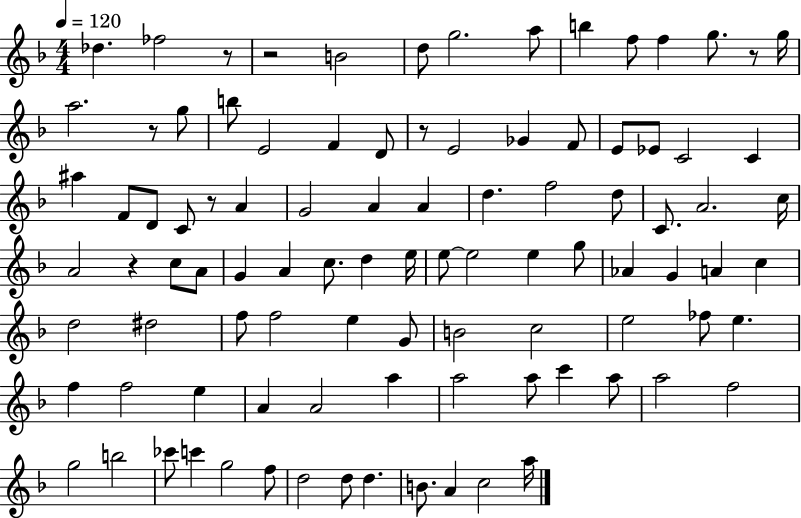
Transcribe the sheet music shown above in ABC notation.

X:1
T:
M:4/4
L:1/8
Q:1/4=120
K:F
_d3 _f4 z | z4 =B4 | d g6 a | =b2 f f2 g3/2 z g/2 |
a6 z g | =b E4 F2 D | z E4 _G2 F | E _E C4 C2 |
^a2 F D C z =A2 | G4 A2 A2 | d3 f4 d | C3/2 A6 c/2 |
A4 z2 c A | G2 A2 c3/2 d2 e/2 | e- e4 e2 g | _A2 G2 =A2 c2 |
d4 ^d4 | f f4 e2 G | =B4 c4 | e4 _f e3 |
f2 f4 e2 | A2 A4 a2 | a4 a c'2 a | a4 f4 |
g4 =b4 | _c' =c'2 g4 f | d4 d d3 | =B3/2 A2 c4 a/2 |]